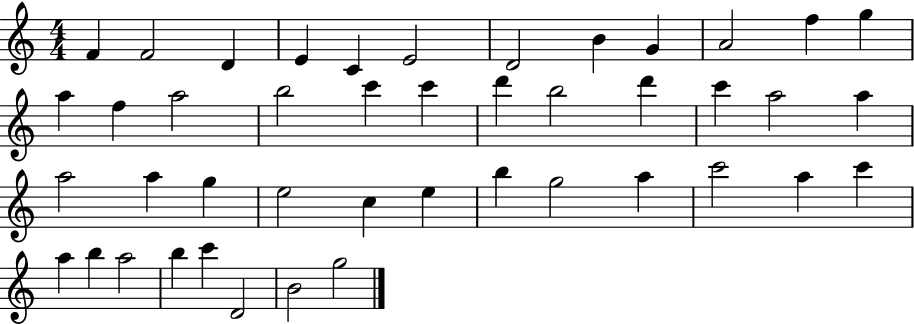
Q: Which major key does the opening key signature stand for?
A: C major